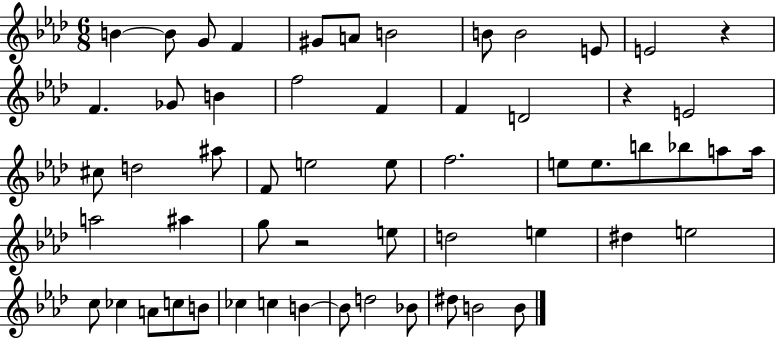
B4/q B4/e G4/e F4/q G#4/e A4/e B4/h B4/e B4/h E4/e E4/h R/q F4/q. Gb4/e B4/q F5/h F4/q F4/q D4/h R/q E4/h C#5/e D5/h A#5/e F4/e E5/h E5/e F5/h. E5/e E5/e. B5/e Bb5/e A5/e A5/s A5/h A#5/q G5/e R/h E5/e D5/h E5/q D#5/q E5/h C5/e Cb5/q A4/e C5/e B4/e Cb5/q C5/q B4/q B4/e D5/h Bb4/e D#5/e B4/h B4/e